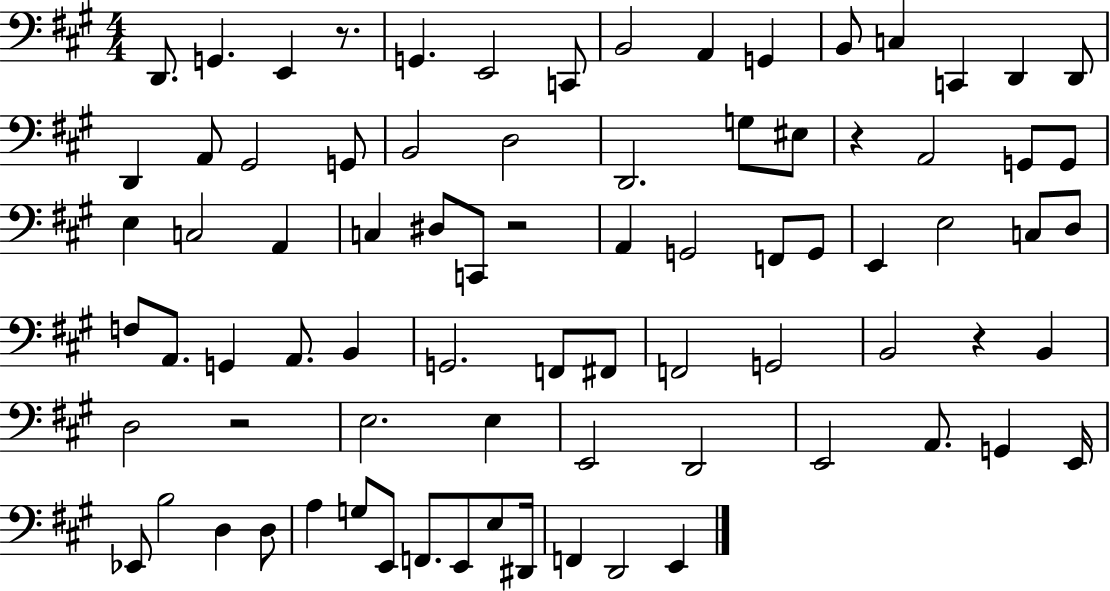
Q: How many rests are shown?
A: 5